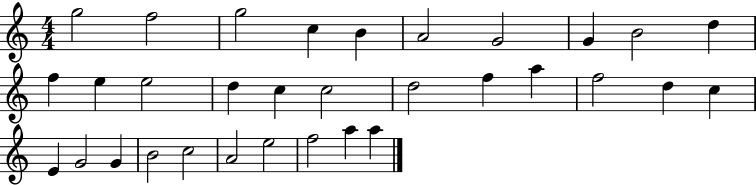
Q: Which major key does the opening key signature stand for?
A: C major